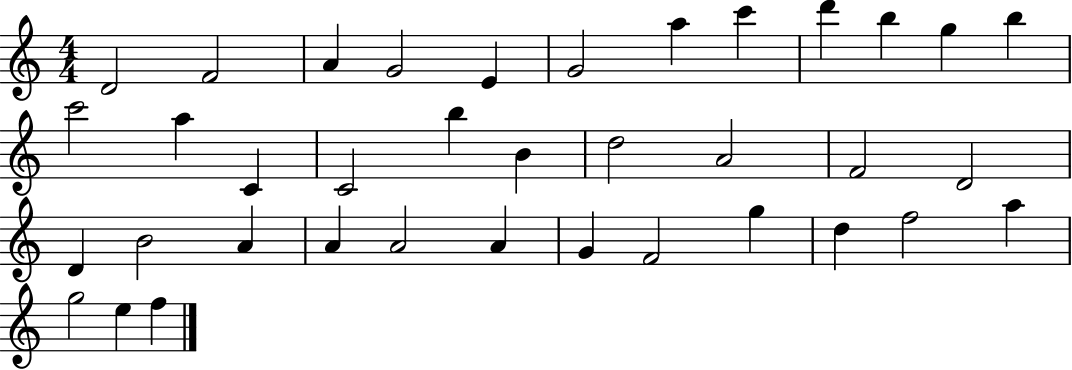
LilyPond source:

{
  \clef treble
  \numericTimeSignature
  \time 4/4
  \key c \major
  d'2 f'2 | a'4 g'2 e'4 | g'2 a''4 c'''4 | d'''4 b''4 g''4 b''4 | \break c'''2 a''4 c'4 | c'2 b''4 b'4 | d''2 a'2 | f'2 d'2 | \break d'4 b'2 a'4 | a'4 a'2 a'4 | g'4 f'2 g''4 | d''4 f''2 a''4 | \break g''2 e''4 f''4 | \bar "|."
}